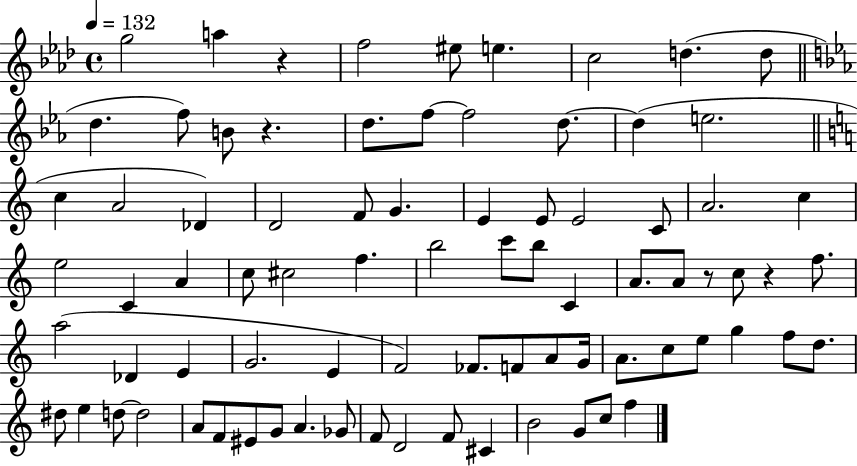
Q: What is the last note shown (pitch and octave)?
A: F5